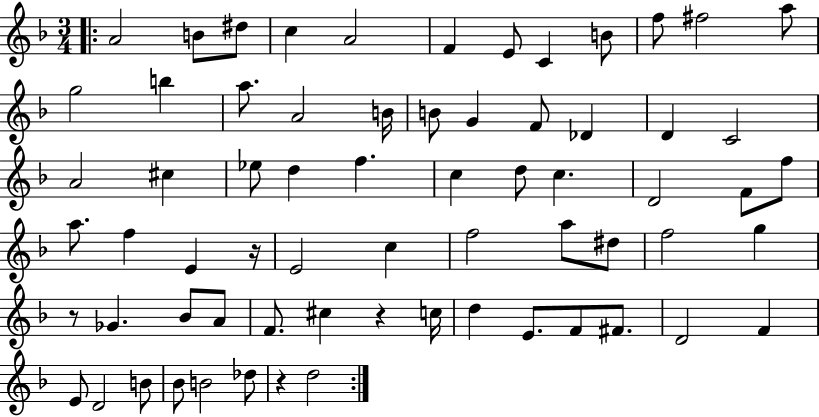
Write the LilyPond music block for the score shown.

{
  \clef treble
  \numericTimeSignature
  \time 3/4
  \key f \major
  \repeat volta 2 { \bar ".|:" a'2 b'8 dis''8 | c''4 a'2 | f'4 e'8 c'4 b'8 | f''8 fis''2 a''8 | \break g''2 b''4 | a''8. a'2 b'16 | b'8 g'4 f'8 des'4 | d'4 c'2 | \break a'2 cis''4 | ees''8 d''4 f''4. | c''4 d''8 c''4. | d'2 f'8 f''8 | \break a''8. f''4 e'4 r16 | e'2 c''4 | f''2 a''8 dis''8 | f''2 g''4 | \break r8 ges'4. bes'8 a'8 | f'8. cis''4 r4 c''16 | d''4 e'8. f'8 fis'8. | d'2 f'4 | \break e'8 d'2 b'8 | bes'8 b'2 des''8 | r4 d''2 | }
}